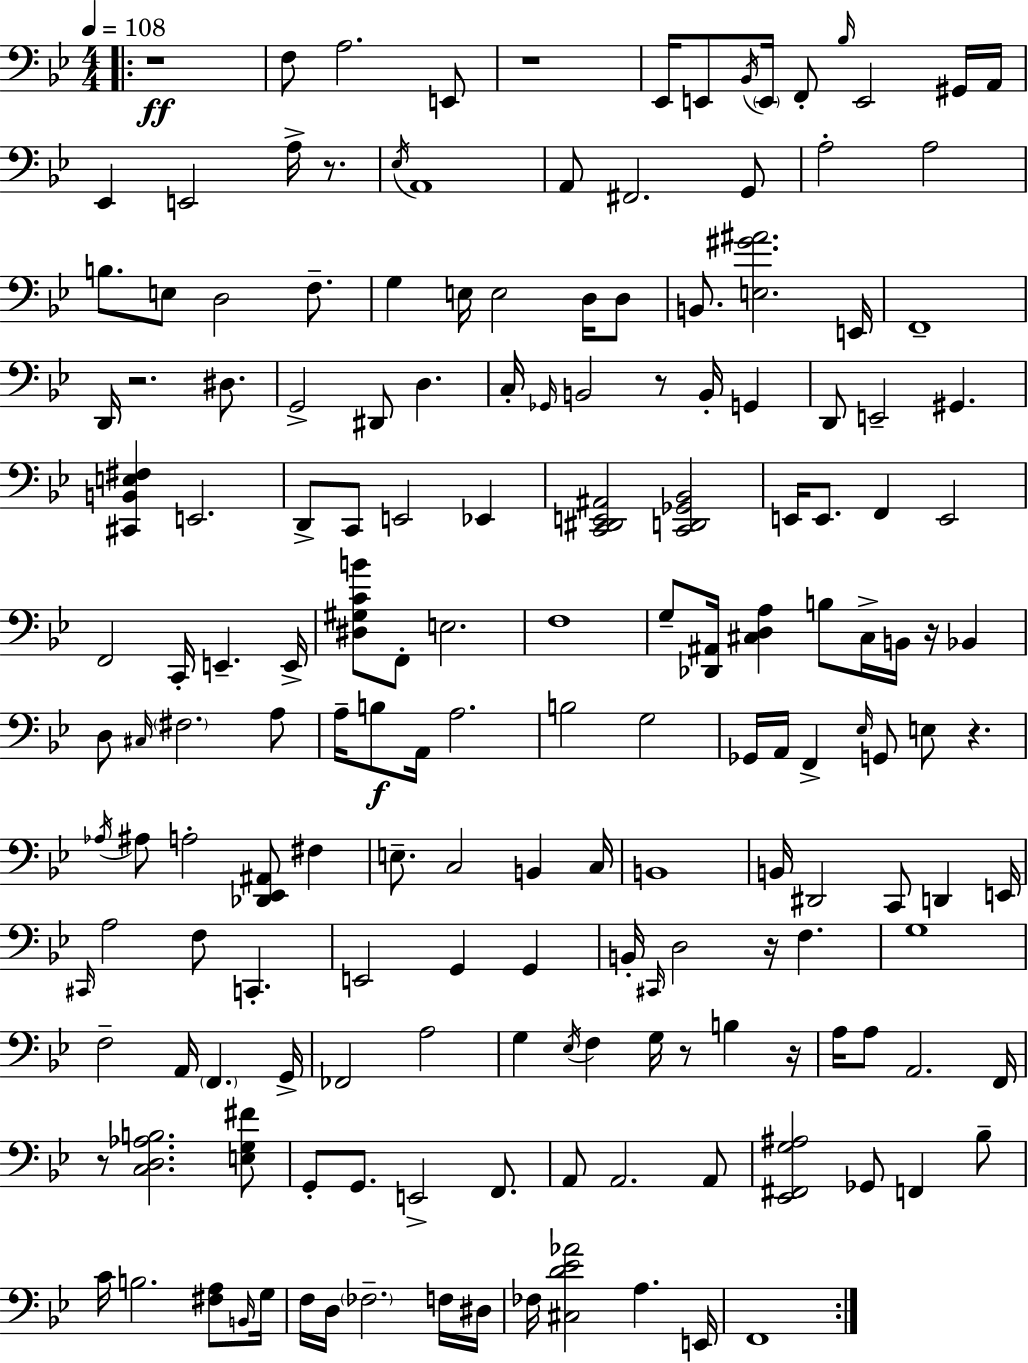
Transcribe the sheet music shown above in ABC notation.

X:1
T:
M:4/4
L:1/8
Q:1/4=108
K:Gm clef=bass
|: !ff!z8 | F, A,6 =E,, | z8 | E,,/2 =E,, {/B,,/2} =E,,/2 .F,, {B,/2} =E,,4 ^G,,/2 A,,/2 |
E,,2 =E,,4 !accent!A,/2 z3/2 | {/E,/2} A,,8 | A,, ^F,,6 G,, | .A,4 A,4 |
=B,3/2 =E, D,4 !tenuto!F,3/2 | G,2 =E,/2 =E,4 D,/2 D, | =B,,3/2 [=E,^G^A]6 =E,,/2 | !tenuto!F,,8 |
D,,/2 z6 ^D,3/2 | !accent!G,,4 ^D,, =D,3 | .C,/2 {_G,,/2} =B,,4 z .=B,,/2 =G,,2 | D,, !tenuto!=E,,4 ^G,,3 |
[^C,,=B,,=E,^F,]2 =E,,6 | !accent!D,, C,, =E,,4 _E,,2 | [C,,^D,,=E,,^A,,]4 [C,,=D,,_G,,B,,]4 | =E,,/2 =E,,3/2 F,,2 =E,,4 |
F,,4 .C,,/2 !tenuto!=E,,3 !accent!=E,,/2 | [^D,^G,C=B] .F,, =E,6 | F,8 | !tenuto!G, [_D,,^A,,]/2 [^C,=D,=A,]2 =B, !accent!^C,/2 =B,,/2 z/2 _B,,2 |
D, {^C,/2} ^F,6 A, | !tenuto!A,/2 !f!=B, A,,/2 A,6 | =B,4 G,4 | _G,,/2 A,,/2 !accent!F,,2 {E,/2} =G,, =E, z3 |
{/_A,/2} ^A, .=A,4 [_D,,E,,^A,,] ^F,2 | !tenuto!=E,3/2 C,4 =B,,2 C,/2 | =B,,8 | =B,,/2 ^D,,4 C,, =D,,2 =E,,/2 |
{^C,,/2} A,4 F, .=C,,3 | =E,,4 G,,2 G,,2 | .=B,,/2 {^C,,/2} D,4 z/2 F,3 | G,8 |
!tenuto!F,4 A,,/2 F,,3 !accent!G,,/2 | _F,,4 A,4 | G,2 {/E,/2} F,2 G,/2 z =B,2 z/2 | A,/2 A, A,,6 F,,/2 |
z [C,D,_A,=B,]6 [=E,G,^F] | .G,, G,,3/2 !accent!=E,,4 F,,3/2 | A,, A,,6 A,, | [E,,^F,,G,^A,]4 _G,, =F,,2 !tenuto!B, |
C/2 =B,6 [^F,A,] {=B,,/2} G,/2 | F,/2 D,/2 !tenuto!_F,6 =F,/2 ^D,/2 | _F,/2 [^C,DE_A]4 =A,3 =E,,/2 | F,,8 :|